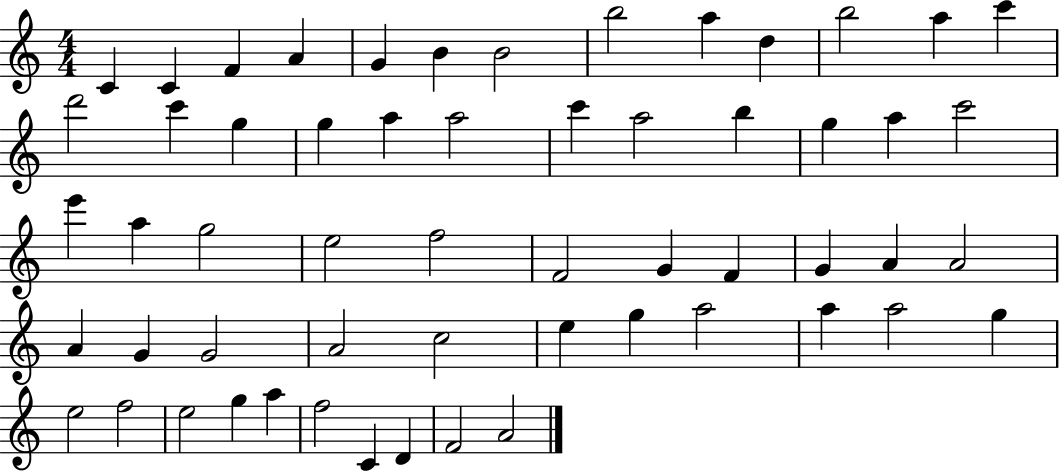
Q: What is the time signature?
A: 4/4